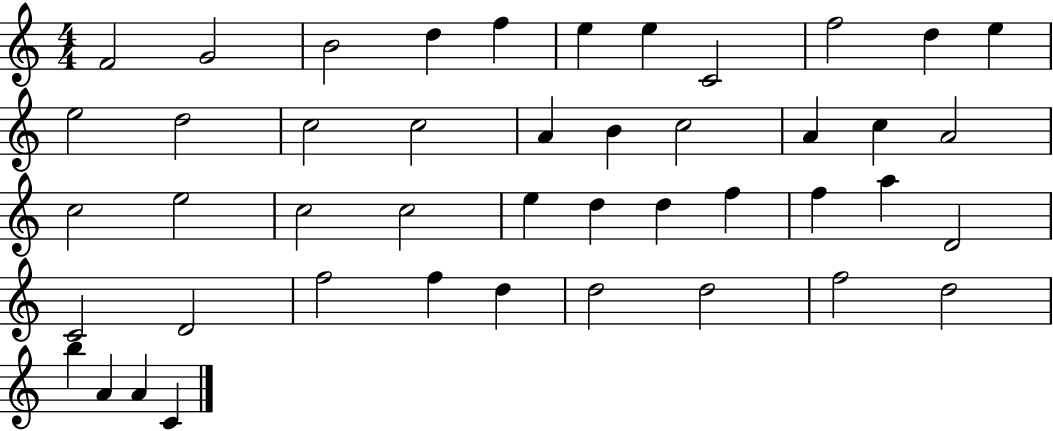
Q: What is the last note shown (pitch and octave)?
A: C4